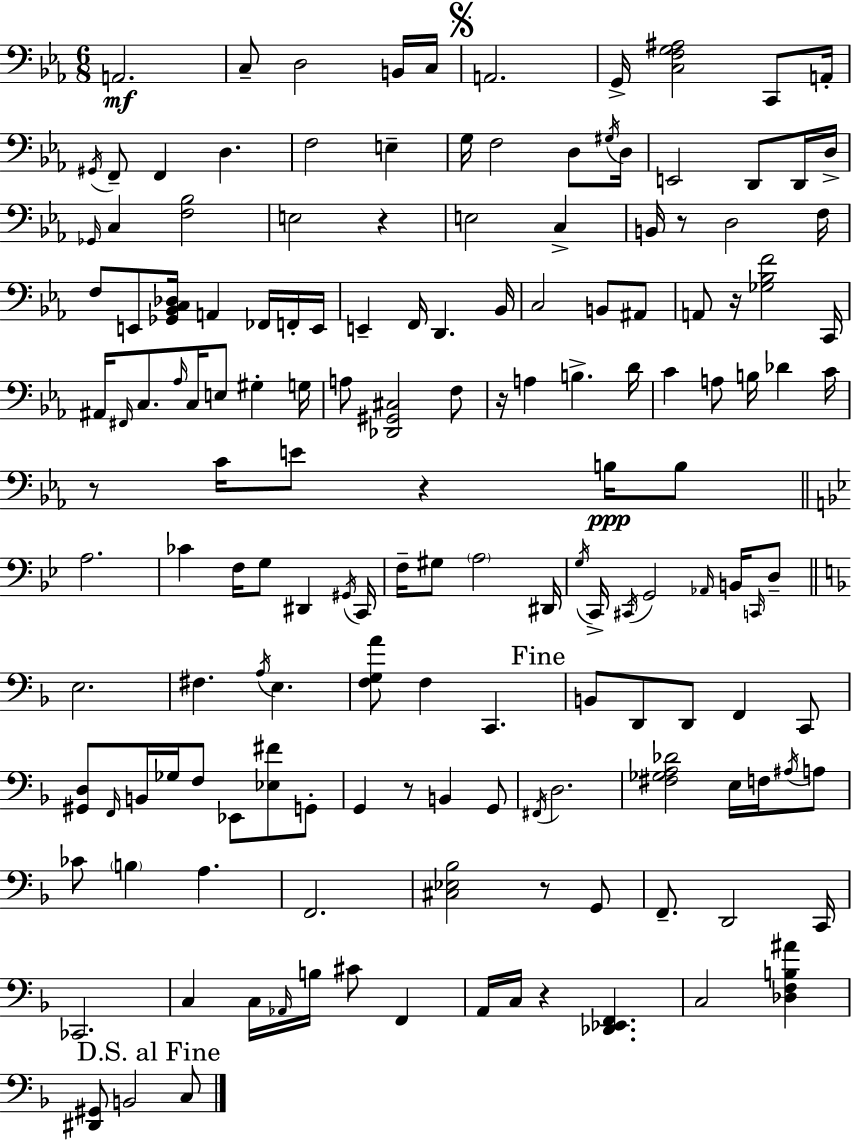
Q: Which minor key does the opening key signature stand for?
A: C minor